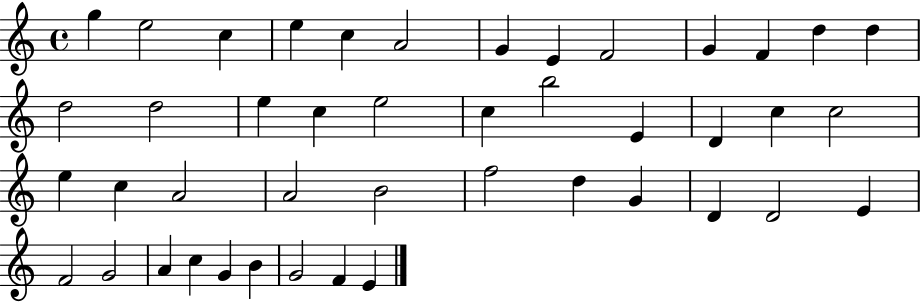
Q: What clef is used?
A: treble